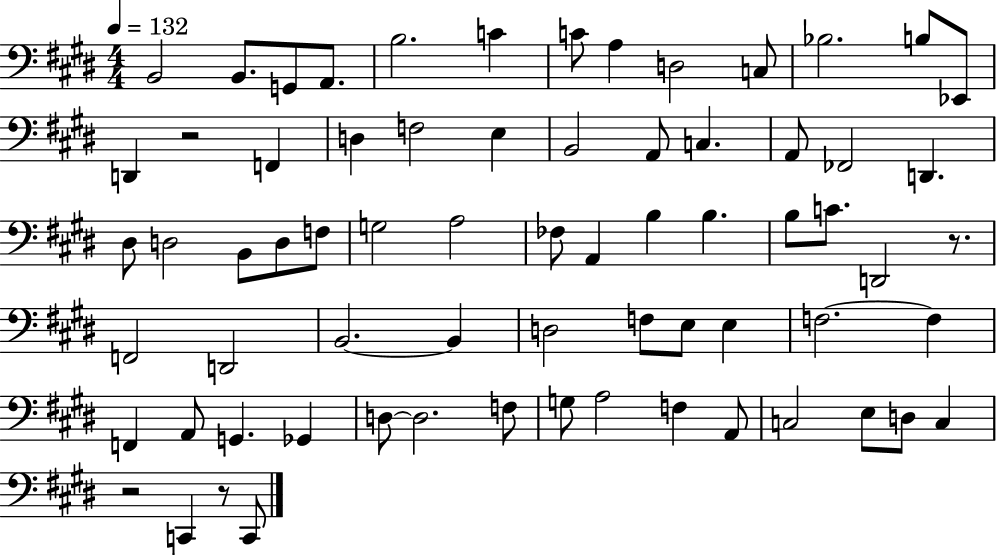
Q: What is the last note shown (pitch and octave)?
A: C2